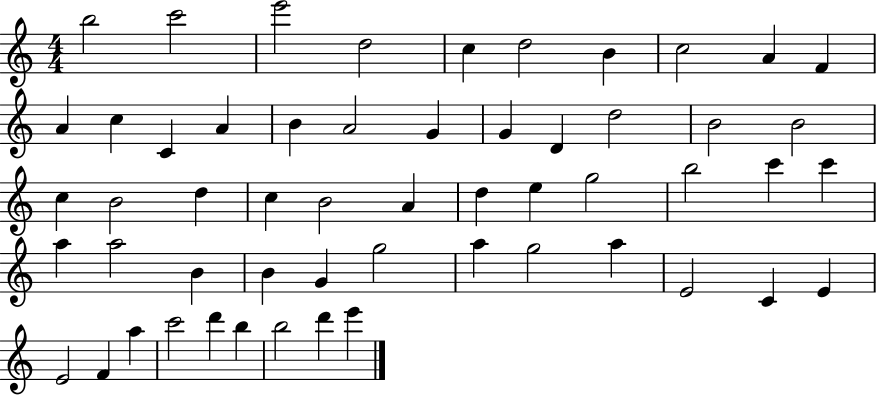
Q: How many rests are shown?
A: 0